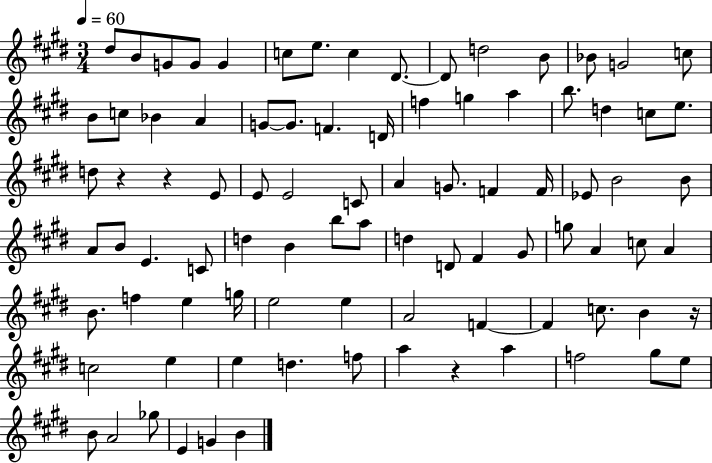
X:1
T:
M:3/4
L:1/8
Q:1/4=60
K:E
d B =G =G =G2 | =c e3/2 =c2 D3/2- | D =d4 B | _B =G4 =c |
B =c _B2 A2 | =G- =G3/2 =F3 =D/2 | =f2 =g2 a2 | b3/2 =d2 =c e3/2 |
=d z2 z2 E | E E4 =C | A2 =G3/2 =F2 =F/2 | _E B4 B |
A B E3 =C | =d2 B2 b a | =d2 =D F2 G | =g A2 =c A2 |
B3/2 =f2 e2 =g/2 | e4 e2 | A4 =F2- | =F2 =c3/2 B2 z/2 |
=c4 e2 | e2 =d3 =f | a2 z2 a2 | =f4 g e |
B A4 _g | E2 =G2 B2 |]